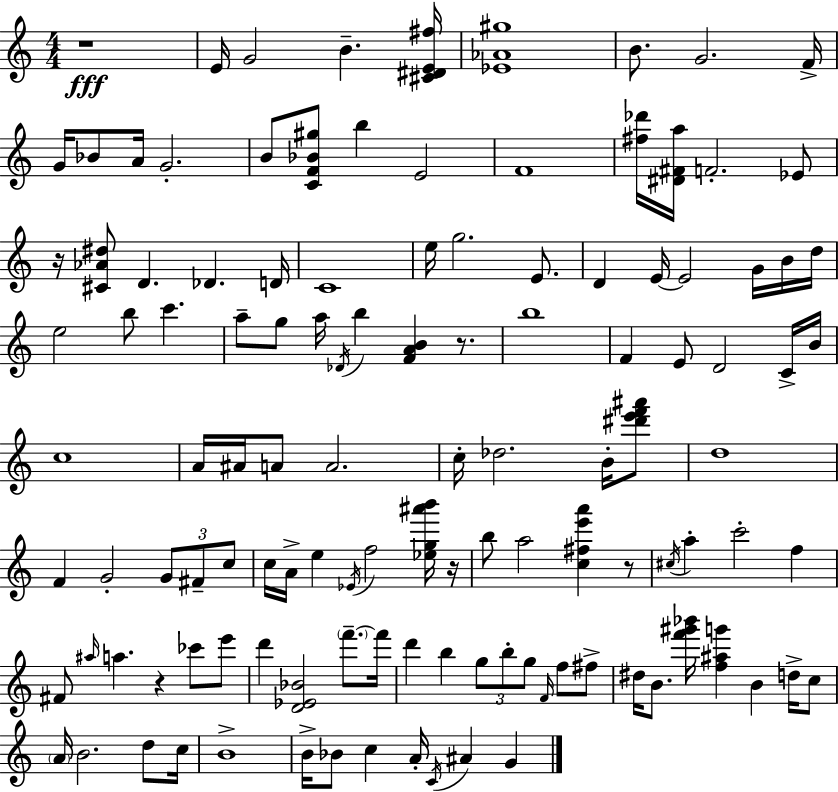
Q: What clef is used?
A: treble